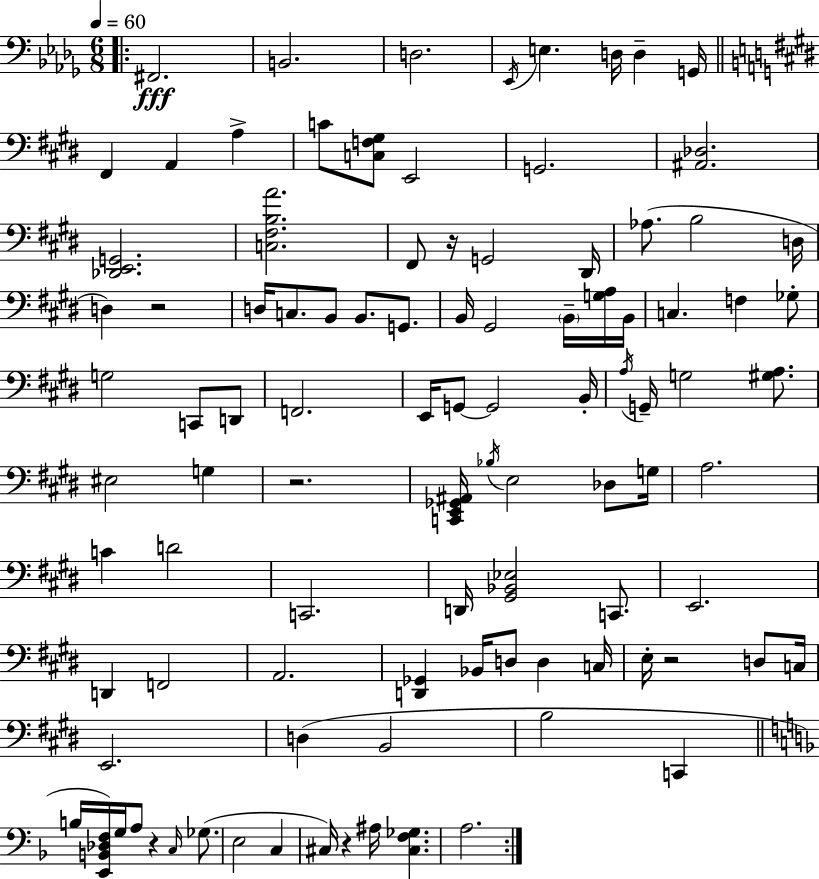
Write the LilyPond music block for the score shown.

{
  \clef bass
  \numericTimeSignature
  \time 6/8
  \key bes \minor
  \tempo 4 = 60
  \repeat volta 2 { \bar ".|:" fis,2.\fff | b,2. | d2. | \acciaccatura { ees,16 } e4. d16 d4-- g,16 | \break \bar "||" \break \key e \major fis,4 a,4 a4-> | c'8 <c f gis>8 e,2 | g,2. | <ais, des>2. | \break <des, e, g,>2. | <c fis b a'>2. | fis,8 r16 g,2 dis,16 | aes8.( b2 d16 | \break d4) r2 | d16 c8. b,8 b,8. g,8. | b,16 gis,2 \parenthesize b,16-- <g a>16 b,16 | c4. f4 ges8-. | \break g2 c,8 d,8 | f,2. | e,16 g,8~ g,2 b,16-. | \acciaccatura { a16 } g,16-- g2 <gis a>8. | \break eis2 g4 | r2. | <c, e, ges, ais,>16 \acciaccatura { bes16 } e2 des8 g16 | a2. | \break c'4 d'2 | c,2. | d,16 <gis, bes, ees>2 c,8. | e,2. | \break d,4 f,2 | a,2. | <d, ges,>4 bes,16 d8 d4 c16 | e16-. r2 d8 c16 | \break e,2. | d4( b,2 | b2 c,4 | \bar "||" \break \key f \major b16 <e, b, des f>16) g16 a8 r4 \grace { c16 }( ges8. | e2 c4 | cis16) r4 ais16 <cis f ges>4. | a2. | \break }
}